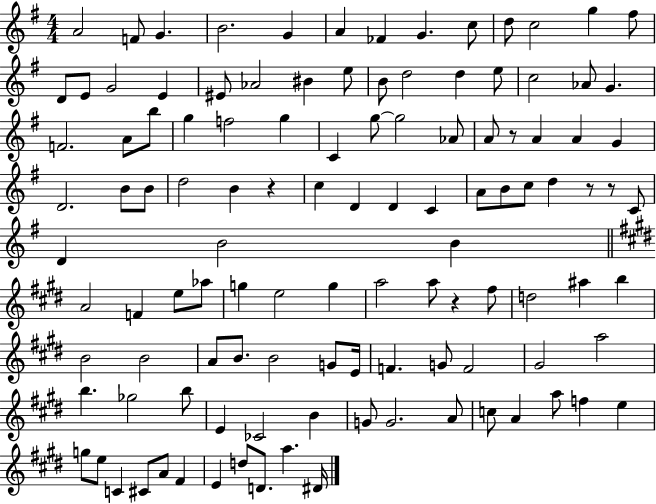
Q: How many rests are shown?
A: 5